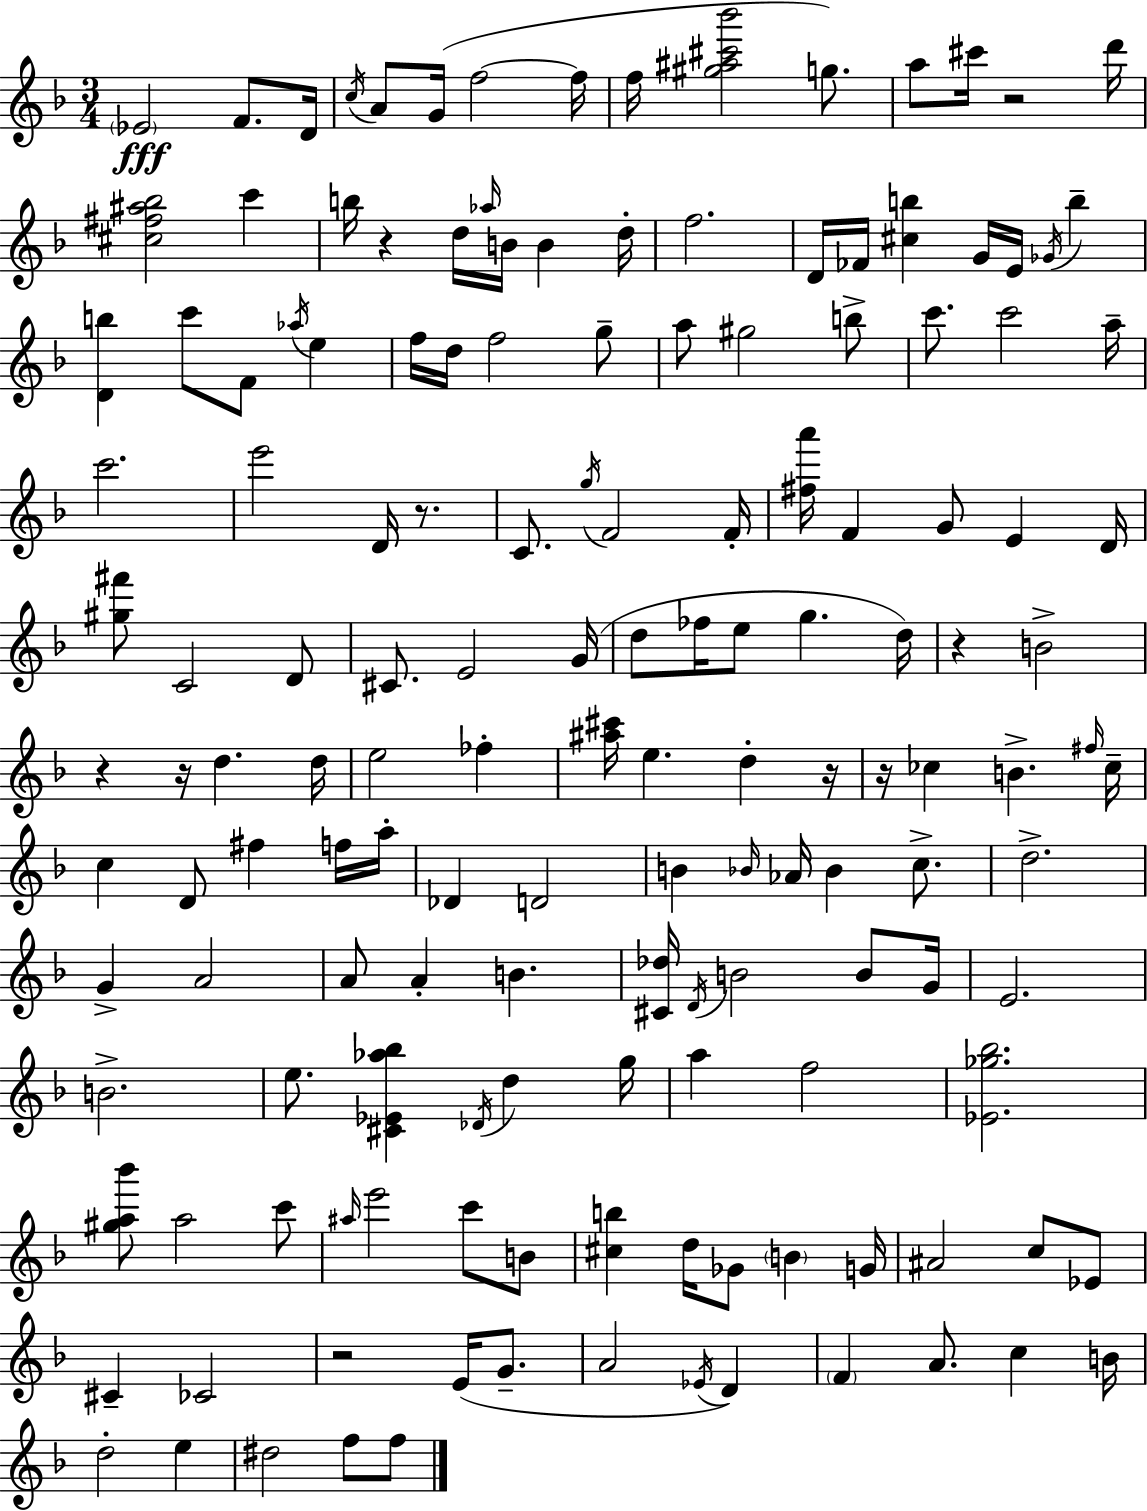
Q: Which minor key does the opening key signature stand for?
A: D minor